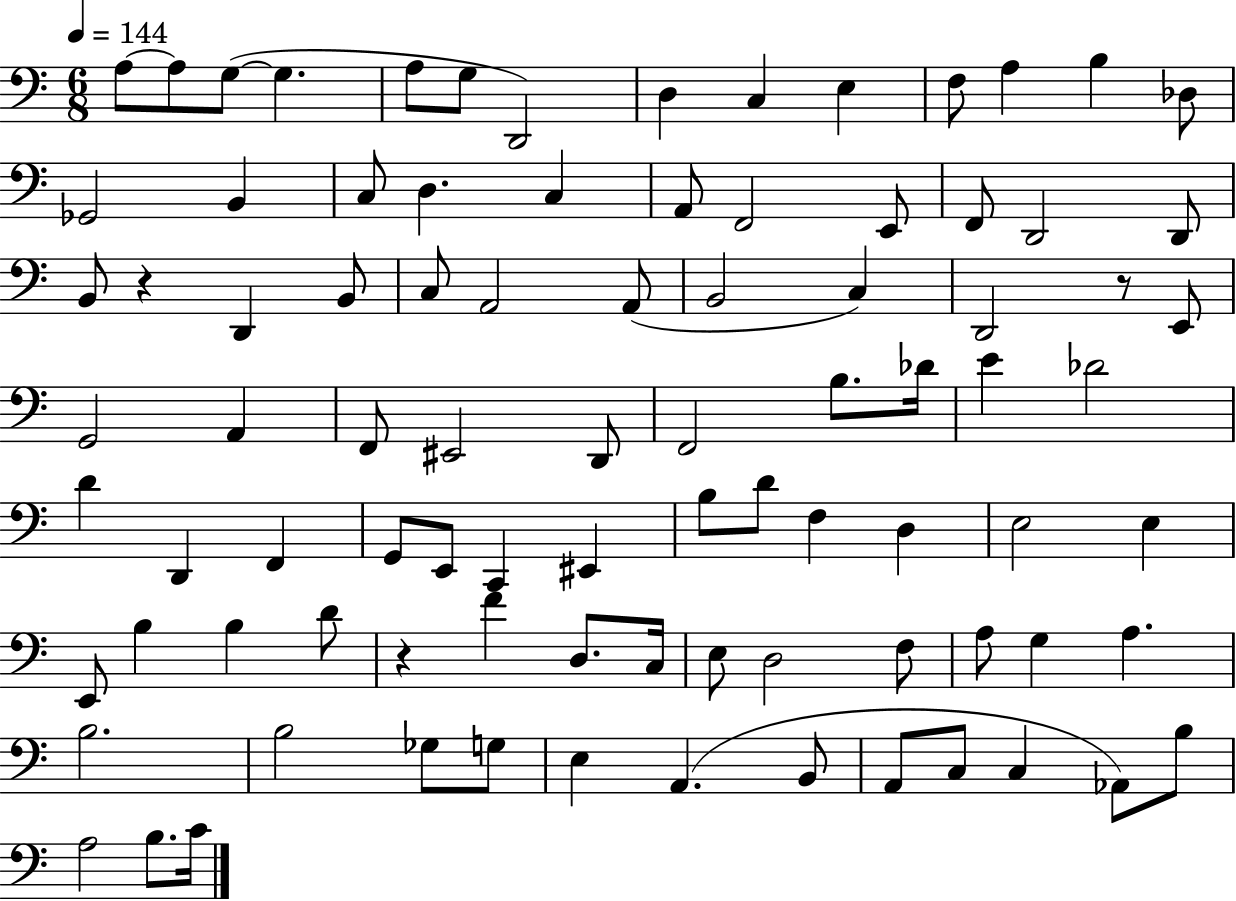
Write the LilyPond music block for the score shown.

{
  \clef bass
  \numericTimeSignature
  \time 6/8
  \key c \major
  \tempo 4 = 144
  a8~ a8 g8~( g4. | a8 g8 d,2) | d4 c4 e4 | f8 a4 b4 des8 | \break ges,2 b,4 | c8 d4. c4 | a,8 f,2 e,8 | f,8 d,2 d,8 | \break b,8 r4 d,4 b,8 | c8 a,2 a,8( | b,2 c4) | d,2 r8 e,8 | \break g,2 a,4 | f,8 eis,2 d,8 | f,2 b8. des'16 | e'4 des'2 | \break d'4 d,4 f,4 | g,8 e,8 c,4 eis,4 | b8 d'8 f4 d4 | e2 e4 | \break e,8 b4 b4 d'8 | r4 f'4 d8. c16 | e8 d2 f8 | a8 g4 a4. | \break b2. | b2 ges8 g8 | e4 a,4.( b,8 | a,8 c8 c4 aes,8) b8 | \break a2 b8. c'16 | \bar "|."
}